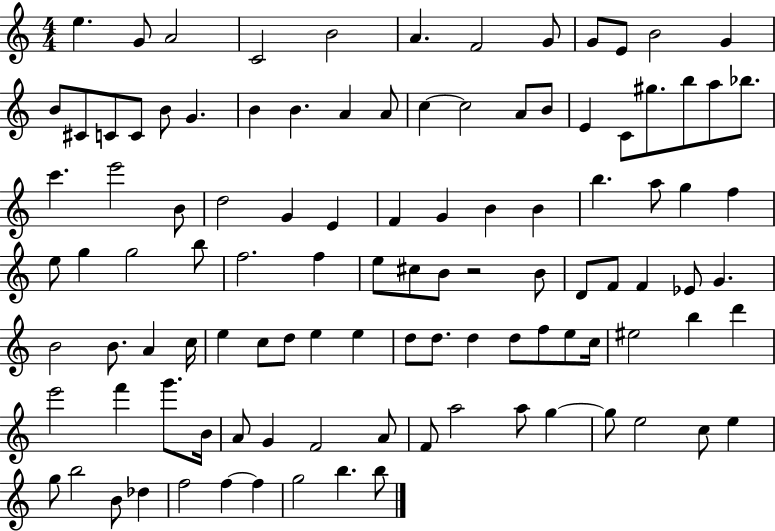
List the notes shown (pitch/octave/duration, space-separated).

E5/q. G4/e A4/h C4/h B4/h A4/q. F4/h G4/e G4/e E4/e B4/h G4/q B4/e C#4/e C4/e C4/e B4/e G4/q. B4/q B4/q. A4/q A4/e C5/q C5/h A4/e B4/e E4/q C4/e G#5/e. B5/e A5/e Bb5/e. C6/q. E6/h B4/e D5/h G4/q E4/q F4/q G4/q B4/q B4/q B5/q. A5/e G5/q F5/q E5/e G5/q G5/h B5/e F5/h. F5/q E5/e C#5/e B4/e R/h B4/e D4/e F4/e F4/q Eb4/e G4/q. B4/h B4/e. A4/q C5/s E5/q C5/e D5/e E5/q E5/q D5/e D5/e. D5/q D5/e F5/e E5/e C5/s E#5/h B5/q D6/q E6/h F6/q G6/e. B4/s A4/e G4/q F4/h A4/e F4/e A5/h A5/e G5/q G5/e E5/h C5/e E5/q G5/e B5/h B4/e Db5/q F5/h F5/q F5/q G5/h B5/q. B5/e